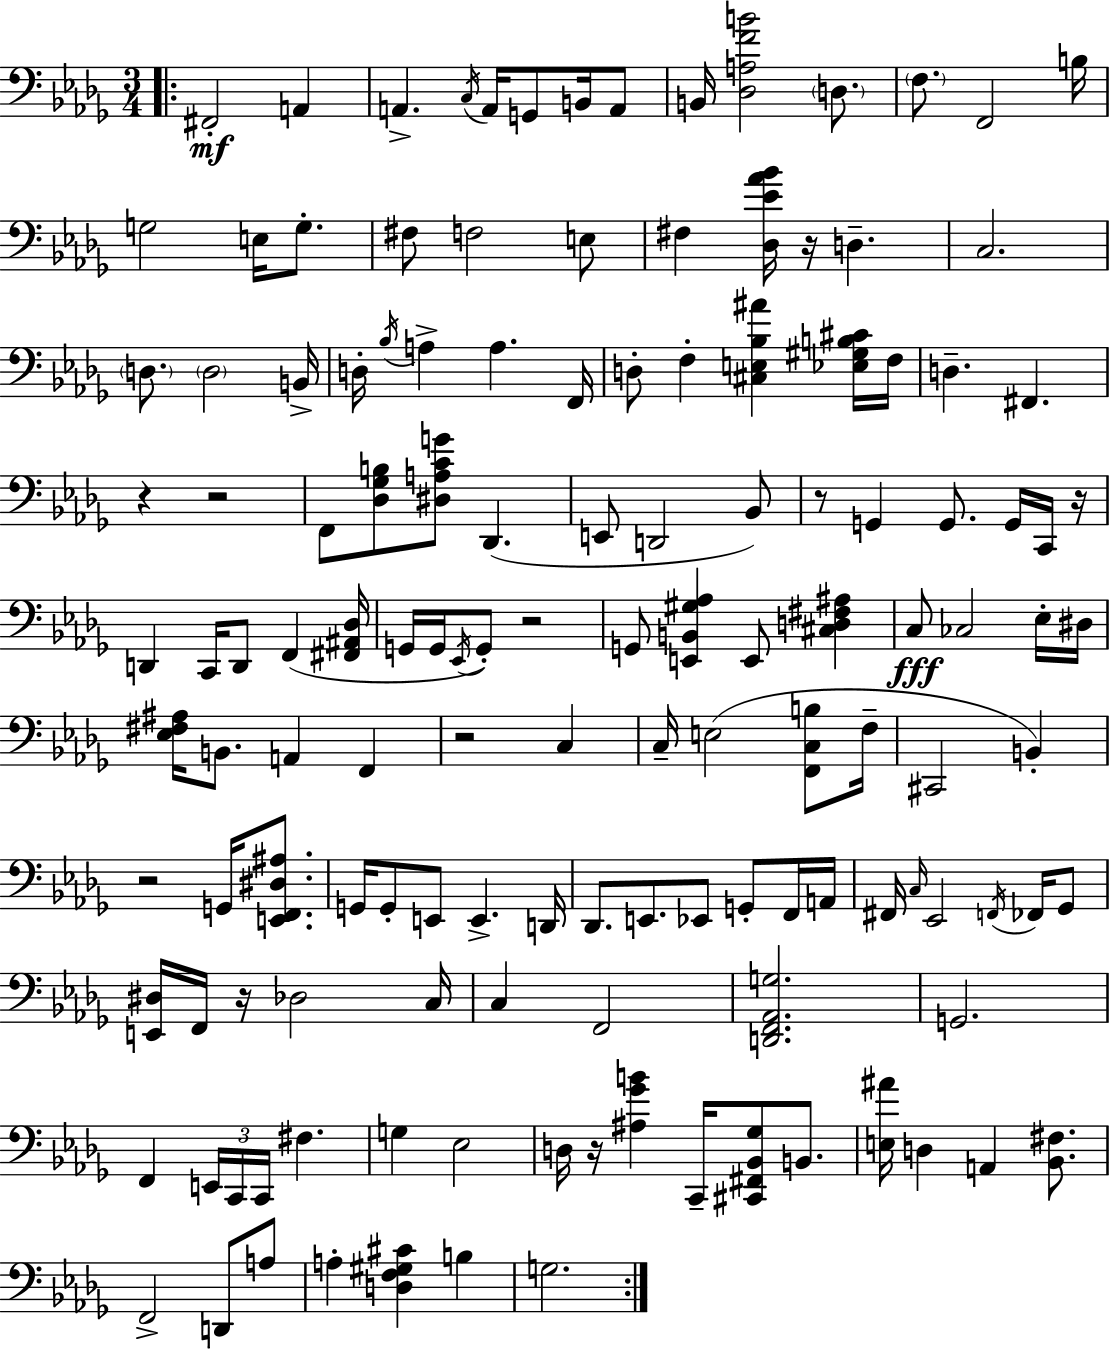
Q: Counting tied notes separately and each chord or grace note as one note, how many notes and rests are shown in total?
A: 138